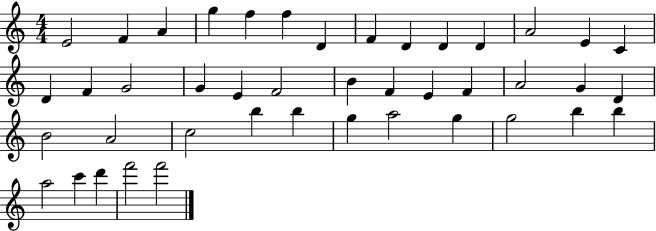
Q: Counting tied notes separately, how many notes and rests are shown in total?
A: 43